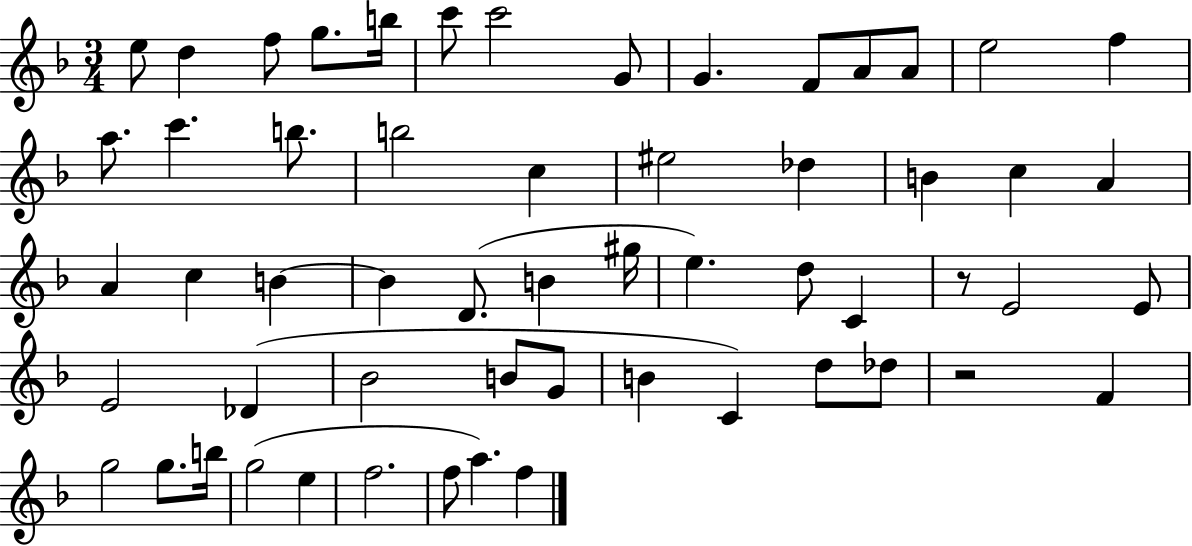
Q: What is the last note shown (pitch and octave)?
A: F5